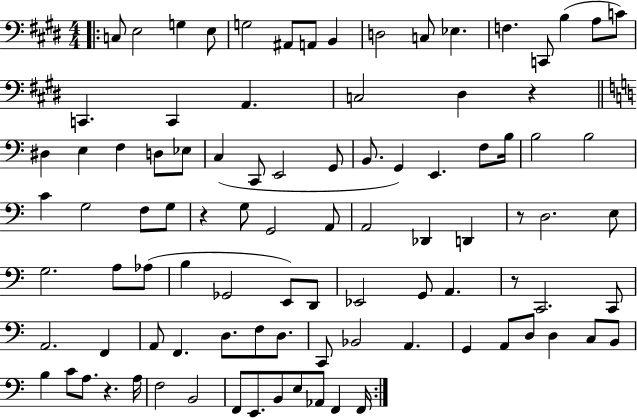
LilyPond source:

{
  \clef bass
  \numericTimeSignature
  \time 4/4
  \key e \major
  \repeat volta 2 { \bar ".|:" c8 e2 g4 e8 | g2 ais,8 a,8 b,4 | d2 c8 ees4. | f4. c,8 b4( a8 c'8) | \break c,4. c,4 a,4. | c2 dis4 r4 | \bar "||" \break \key c \major dis4 e4 f4 d8 ees8 | c4( c,8 e,2 g,8 | b,8. g,4) e,4. f8 b16 | b2 b2 | \break c'4 g2 f8 g8 | r4 g8 g,2 a,8 | a,2 des,4 d,4 | r8 d2. e8 | \break g2. a8 aes8( | b4 ges,2 e,8) d,8 | ees,2 g,8 a,4. | r8 c,2. c,8 | \break a,2. f,4 | a,8 f,4. d8. f8 d8. | c,8 bes,2 a,4. | g,4 a,8 d8 d4 c8 b,8 | \break b4 c'8 a8. r4. a16 | f2 b,2 | f,8 e,8. b,8 e8 aes,8 f,4 f,16 | }
}